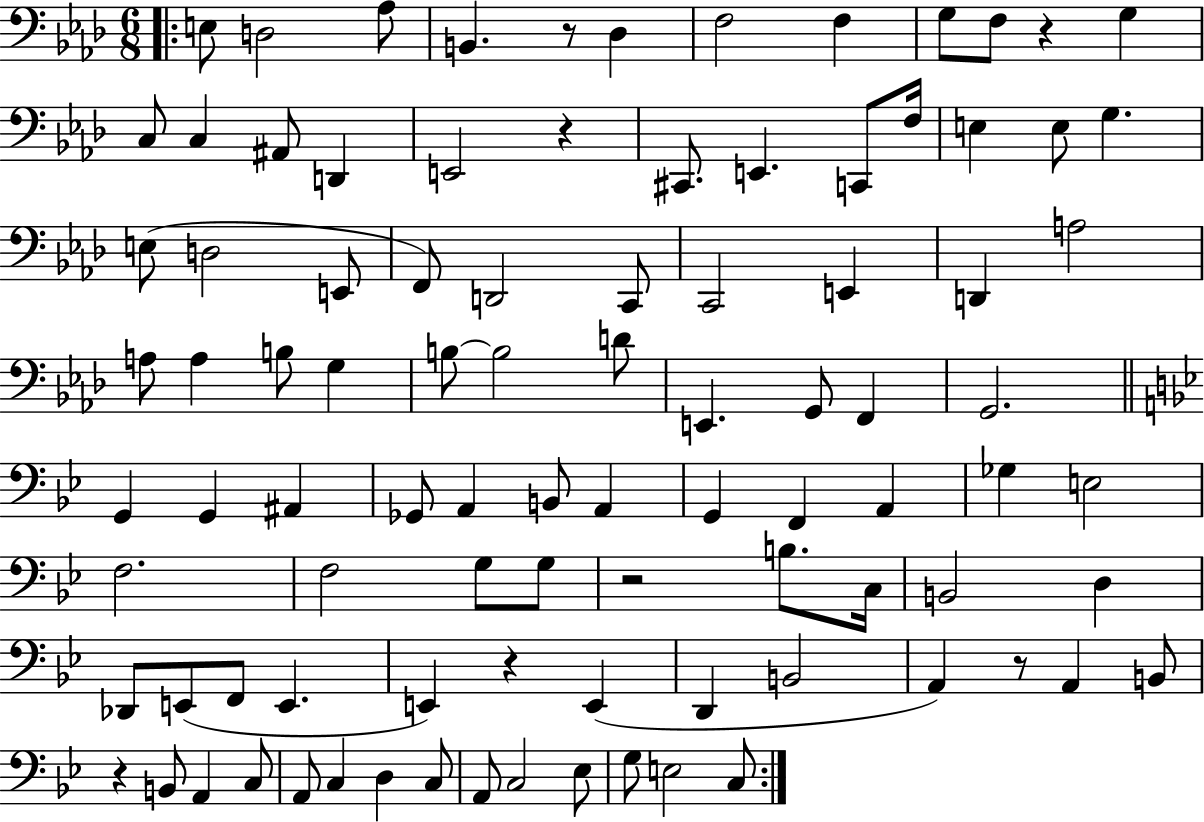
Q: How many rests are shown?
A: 7